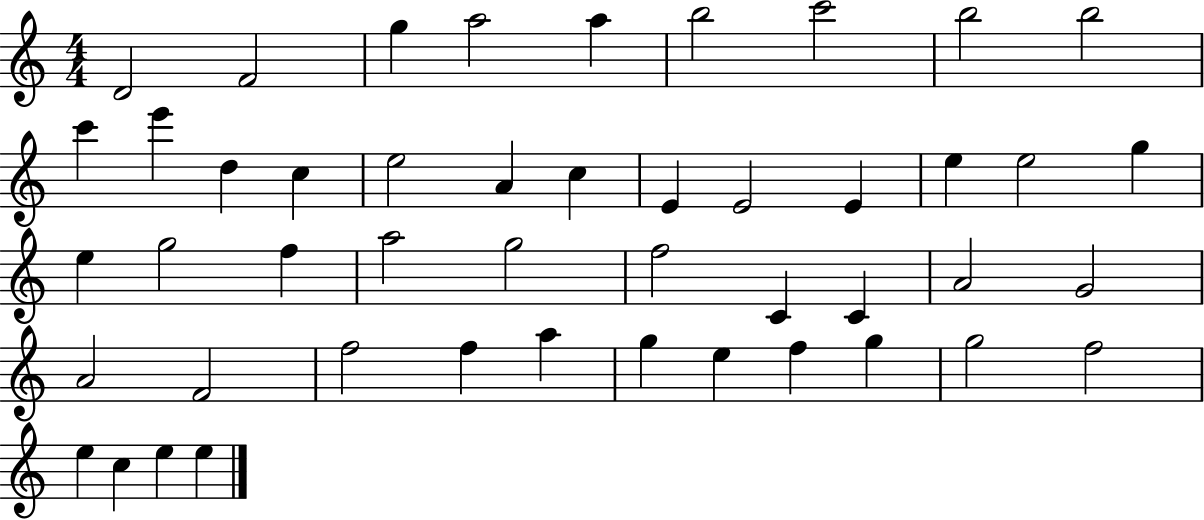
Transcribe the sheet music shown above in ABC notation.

X:1
T:
M:4/4
L:1/8
K:C
D4 F4 | g2 a4 a2 | b4 c'4 | b4 b4 |
c'2 e'2 d2 c2 | e4 A2 c2 | E2 E4 E2 | e2 e4 g2 |
e2 g4 f2 | a4 g4 | f4 C2 C2 | A4 G4 |
A4 F4 | f4 f2 a2 | g2 e2 f2 g2 | g4 f4 |
e2 c2 e2 e2 |]